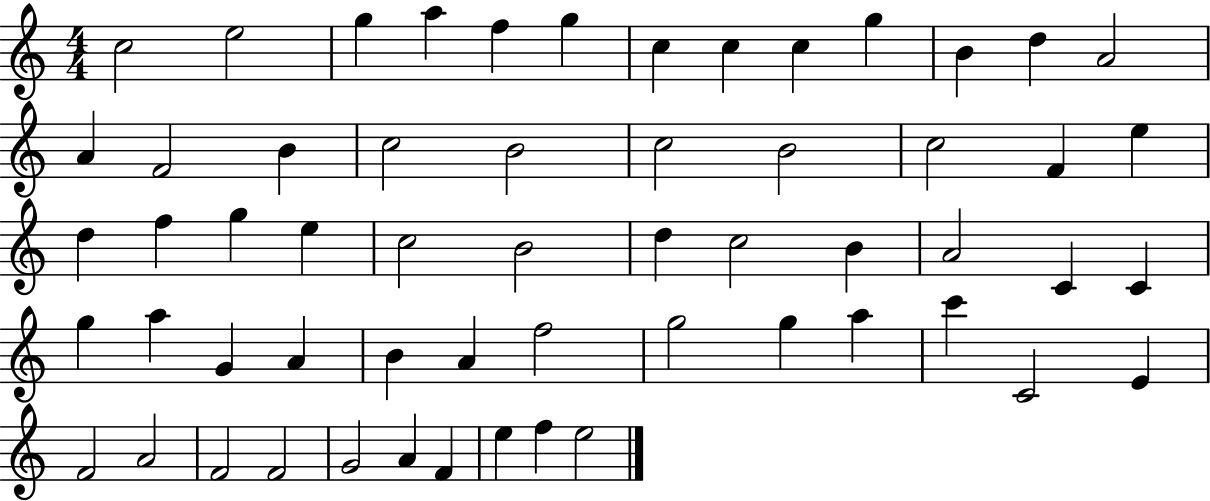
X:1
T:
M:4/4
L:1/8
K:C
c4 e4 | g2 a2 f2 g2 | c2 c2 c2 g2 | B2 d2 A4 |
A2 F4 B2 | c4 B4 | c4 B4 | c4 F2 e2 |
d2 f2 g2 e2 | c4 B4 | d2 c4 B2 | A4 C2 C2 |
g2 a2 G2 A2 | B2 A2 f4 | g4 g2 a2 | c'2 C4 E2 |
F4 A4 | F4 F4 | G4 A2 F2 | e2 f2 e4 |]